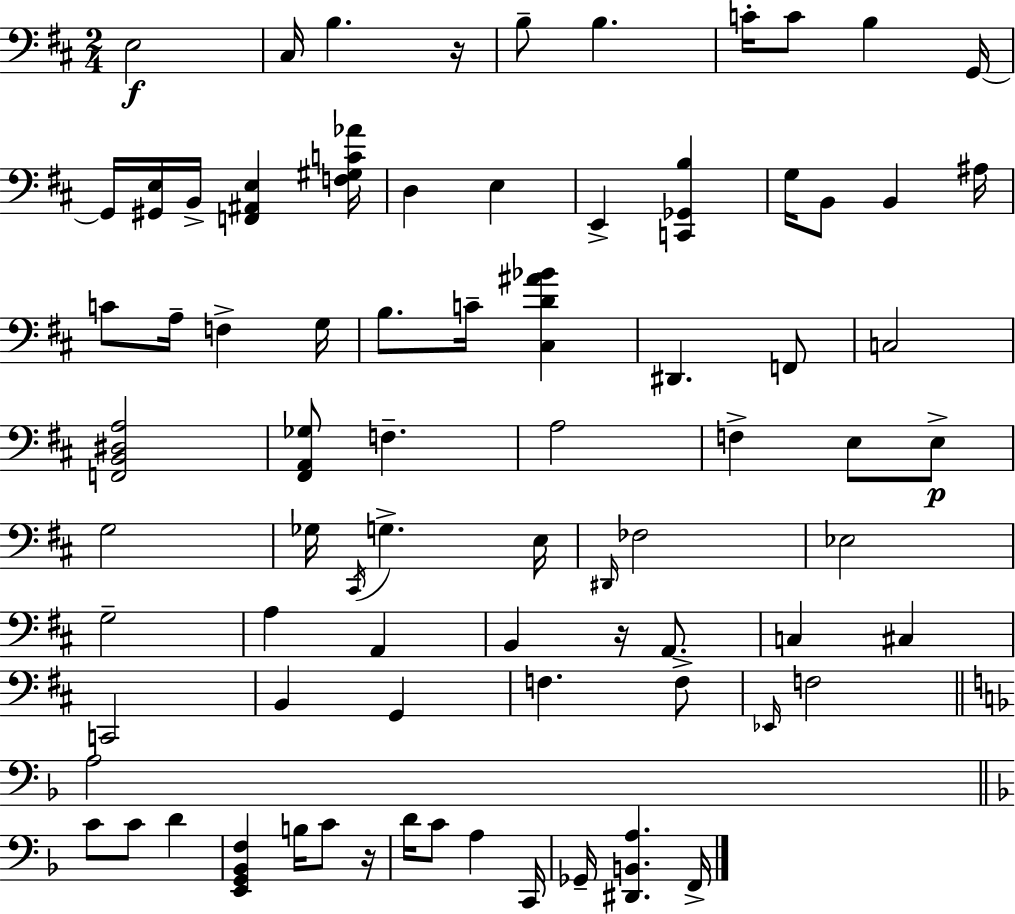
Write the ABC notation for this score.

X:1
T:
M:2/4
L:1/8
K:D clef=bass
!f!E,4 | C,/2 B,3 z/2 | !tenuto!B, B,3 | .=C/2 =C B,2 G,,/2- |
G,,/2 [^G,,E,]/2 !accent!B,,/2 [=F,,^A,,E,]2 [=F,^G,=C_A]/2 | D,2 E,2 | !accent!E,,2 [=C,,_G,,B,]2 | G,/2 B,, B,,2 ^A,/2 |
=C !tenuto!A,/2 !accent!=F,2 G,/2 | B,3/2 !tenuto!=C/2 [^C,D^A_B]2 | ^D,,3 =F,, | =C,4 |
[=F,,B,,^D,A,]4 | [F,,A,,_G,] !tenuto!=F,3 | A,4 | !accent!=F,2 E, !p!!accent!E, |
G,4 | _G,/2 {/C,,/2} !accent!=G,3 E,/2 | {^D,,/2} _F,4 | _E,4 |
!tenuto!G,4 | A,2 A,,2 | B,,2 z/2 A,,3/2 | =C,2 ^C,2 |
=C,,4 | B,,2 G,,2 | =F,3 !accent!=F, | {_E,,/2} =F,4 ||
K:Dm clef=bass
A,4 ||
K:F clef=bass
C C D2 | [E,,G,,B,,F,]2 =B,/2 C z/2 | D/2 C A,2 C,,/2 | !tenuto!_G,,/2 [^D,,=B,,A,]3 !accent!F,,/2 |]